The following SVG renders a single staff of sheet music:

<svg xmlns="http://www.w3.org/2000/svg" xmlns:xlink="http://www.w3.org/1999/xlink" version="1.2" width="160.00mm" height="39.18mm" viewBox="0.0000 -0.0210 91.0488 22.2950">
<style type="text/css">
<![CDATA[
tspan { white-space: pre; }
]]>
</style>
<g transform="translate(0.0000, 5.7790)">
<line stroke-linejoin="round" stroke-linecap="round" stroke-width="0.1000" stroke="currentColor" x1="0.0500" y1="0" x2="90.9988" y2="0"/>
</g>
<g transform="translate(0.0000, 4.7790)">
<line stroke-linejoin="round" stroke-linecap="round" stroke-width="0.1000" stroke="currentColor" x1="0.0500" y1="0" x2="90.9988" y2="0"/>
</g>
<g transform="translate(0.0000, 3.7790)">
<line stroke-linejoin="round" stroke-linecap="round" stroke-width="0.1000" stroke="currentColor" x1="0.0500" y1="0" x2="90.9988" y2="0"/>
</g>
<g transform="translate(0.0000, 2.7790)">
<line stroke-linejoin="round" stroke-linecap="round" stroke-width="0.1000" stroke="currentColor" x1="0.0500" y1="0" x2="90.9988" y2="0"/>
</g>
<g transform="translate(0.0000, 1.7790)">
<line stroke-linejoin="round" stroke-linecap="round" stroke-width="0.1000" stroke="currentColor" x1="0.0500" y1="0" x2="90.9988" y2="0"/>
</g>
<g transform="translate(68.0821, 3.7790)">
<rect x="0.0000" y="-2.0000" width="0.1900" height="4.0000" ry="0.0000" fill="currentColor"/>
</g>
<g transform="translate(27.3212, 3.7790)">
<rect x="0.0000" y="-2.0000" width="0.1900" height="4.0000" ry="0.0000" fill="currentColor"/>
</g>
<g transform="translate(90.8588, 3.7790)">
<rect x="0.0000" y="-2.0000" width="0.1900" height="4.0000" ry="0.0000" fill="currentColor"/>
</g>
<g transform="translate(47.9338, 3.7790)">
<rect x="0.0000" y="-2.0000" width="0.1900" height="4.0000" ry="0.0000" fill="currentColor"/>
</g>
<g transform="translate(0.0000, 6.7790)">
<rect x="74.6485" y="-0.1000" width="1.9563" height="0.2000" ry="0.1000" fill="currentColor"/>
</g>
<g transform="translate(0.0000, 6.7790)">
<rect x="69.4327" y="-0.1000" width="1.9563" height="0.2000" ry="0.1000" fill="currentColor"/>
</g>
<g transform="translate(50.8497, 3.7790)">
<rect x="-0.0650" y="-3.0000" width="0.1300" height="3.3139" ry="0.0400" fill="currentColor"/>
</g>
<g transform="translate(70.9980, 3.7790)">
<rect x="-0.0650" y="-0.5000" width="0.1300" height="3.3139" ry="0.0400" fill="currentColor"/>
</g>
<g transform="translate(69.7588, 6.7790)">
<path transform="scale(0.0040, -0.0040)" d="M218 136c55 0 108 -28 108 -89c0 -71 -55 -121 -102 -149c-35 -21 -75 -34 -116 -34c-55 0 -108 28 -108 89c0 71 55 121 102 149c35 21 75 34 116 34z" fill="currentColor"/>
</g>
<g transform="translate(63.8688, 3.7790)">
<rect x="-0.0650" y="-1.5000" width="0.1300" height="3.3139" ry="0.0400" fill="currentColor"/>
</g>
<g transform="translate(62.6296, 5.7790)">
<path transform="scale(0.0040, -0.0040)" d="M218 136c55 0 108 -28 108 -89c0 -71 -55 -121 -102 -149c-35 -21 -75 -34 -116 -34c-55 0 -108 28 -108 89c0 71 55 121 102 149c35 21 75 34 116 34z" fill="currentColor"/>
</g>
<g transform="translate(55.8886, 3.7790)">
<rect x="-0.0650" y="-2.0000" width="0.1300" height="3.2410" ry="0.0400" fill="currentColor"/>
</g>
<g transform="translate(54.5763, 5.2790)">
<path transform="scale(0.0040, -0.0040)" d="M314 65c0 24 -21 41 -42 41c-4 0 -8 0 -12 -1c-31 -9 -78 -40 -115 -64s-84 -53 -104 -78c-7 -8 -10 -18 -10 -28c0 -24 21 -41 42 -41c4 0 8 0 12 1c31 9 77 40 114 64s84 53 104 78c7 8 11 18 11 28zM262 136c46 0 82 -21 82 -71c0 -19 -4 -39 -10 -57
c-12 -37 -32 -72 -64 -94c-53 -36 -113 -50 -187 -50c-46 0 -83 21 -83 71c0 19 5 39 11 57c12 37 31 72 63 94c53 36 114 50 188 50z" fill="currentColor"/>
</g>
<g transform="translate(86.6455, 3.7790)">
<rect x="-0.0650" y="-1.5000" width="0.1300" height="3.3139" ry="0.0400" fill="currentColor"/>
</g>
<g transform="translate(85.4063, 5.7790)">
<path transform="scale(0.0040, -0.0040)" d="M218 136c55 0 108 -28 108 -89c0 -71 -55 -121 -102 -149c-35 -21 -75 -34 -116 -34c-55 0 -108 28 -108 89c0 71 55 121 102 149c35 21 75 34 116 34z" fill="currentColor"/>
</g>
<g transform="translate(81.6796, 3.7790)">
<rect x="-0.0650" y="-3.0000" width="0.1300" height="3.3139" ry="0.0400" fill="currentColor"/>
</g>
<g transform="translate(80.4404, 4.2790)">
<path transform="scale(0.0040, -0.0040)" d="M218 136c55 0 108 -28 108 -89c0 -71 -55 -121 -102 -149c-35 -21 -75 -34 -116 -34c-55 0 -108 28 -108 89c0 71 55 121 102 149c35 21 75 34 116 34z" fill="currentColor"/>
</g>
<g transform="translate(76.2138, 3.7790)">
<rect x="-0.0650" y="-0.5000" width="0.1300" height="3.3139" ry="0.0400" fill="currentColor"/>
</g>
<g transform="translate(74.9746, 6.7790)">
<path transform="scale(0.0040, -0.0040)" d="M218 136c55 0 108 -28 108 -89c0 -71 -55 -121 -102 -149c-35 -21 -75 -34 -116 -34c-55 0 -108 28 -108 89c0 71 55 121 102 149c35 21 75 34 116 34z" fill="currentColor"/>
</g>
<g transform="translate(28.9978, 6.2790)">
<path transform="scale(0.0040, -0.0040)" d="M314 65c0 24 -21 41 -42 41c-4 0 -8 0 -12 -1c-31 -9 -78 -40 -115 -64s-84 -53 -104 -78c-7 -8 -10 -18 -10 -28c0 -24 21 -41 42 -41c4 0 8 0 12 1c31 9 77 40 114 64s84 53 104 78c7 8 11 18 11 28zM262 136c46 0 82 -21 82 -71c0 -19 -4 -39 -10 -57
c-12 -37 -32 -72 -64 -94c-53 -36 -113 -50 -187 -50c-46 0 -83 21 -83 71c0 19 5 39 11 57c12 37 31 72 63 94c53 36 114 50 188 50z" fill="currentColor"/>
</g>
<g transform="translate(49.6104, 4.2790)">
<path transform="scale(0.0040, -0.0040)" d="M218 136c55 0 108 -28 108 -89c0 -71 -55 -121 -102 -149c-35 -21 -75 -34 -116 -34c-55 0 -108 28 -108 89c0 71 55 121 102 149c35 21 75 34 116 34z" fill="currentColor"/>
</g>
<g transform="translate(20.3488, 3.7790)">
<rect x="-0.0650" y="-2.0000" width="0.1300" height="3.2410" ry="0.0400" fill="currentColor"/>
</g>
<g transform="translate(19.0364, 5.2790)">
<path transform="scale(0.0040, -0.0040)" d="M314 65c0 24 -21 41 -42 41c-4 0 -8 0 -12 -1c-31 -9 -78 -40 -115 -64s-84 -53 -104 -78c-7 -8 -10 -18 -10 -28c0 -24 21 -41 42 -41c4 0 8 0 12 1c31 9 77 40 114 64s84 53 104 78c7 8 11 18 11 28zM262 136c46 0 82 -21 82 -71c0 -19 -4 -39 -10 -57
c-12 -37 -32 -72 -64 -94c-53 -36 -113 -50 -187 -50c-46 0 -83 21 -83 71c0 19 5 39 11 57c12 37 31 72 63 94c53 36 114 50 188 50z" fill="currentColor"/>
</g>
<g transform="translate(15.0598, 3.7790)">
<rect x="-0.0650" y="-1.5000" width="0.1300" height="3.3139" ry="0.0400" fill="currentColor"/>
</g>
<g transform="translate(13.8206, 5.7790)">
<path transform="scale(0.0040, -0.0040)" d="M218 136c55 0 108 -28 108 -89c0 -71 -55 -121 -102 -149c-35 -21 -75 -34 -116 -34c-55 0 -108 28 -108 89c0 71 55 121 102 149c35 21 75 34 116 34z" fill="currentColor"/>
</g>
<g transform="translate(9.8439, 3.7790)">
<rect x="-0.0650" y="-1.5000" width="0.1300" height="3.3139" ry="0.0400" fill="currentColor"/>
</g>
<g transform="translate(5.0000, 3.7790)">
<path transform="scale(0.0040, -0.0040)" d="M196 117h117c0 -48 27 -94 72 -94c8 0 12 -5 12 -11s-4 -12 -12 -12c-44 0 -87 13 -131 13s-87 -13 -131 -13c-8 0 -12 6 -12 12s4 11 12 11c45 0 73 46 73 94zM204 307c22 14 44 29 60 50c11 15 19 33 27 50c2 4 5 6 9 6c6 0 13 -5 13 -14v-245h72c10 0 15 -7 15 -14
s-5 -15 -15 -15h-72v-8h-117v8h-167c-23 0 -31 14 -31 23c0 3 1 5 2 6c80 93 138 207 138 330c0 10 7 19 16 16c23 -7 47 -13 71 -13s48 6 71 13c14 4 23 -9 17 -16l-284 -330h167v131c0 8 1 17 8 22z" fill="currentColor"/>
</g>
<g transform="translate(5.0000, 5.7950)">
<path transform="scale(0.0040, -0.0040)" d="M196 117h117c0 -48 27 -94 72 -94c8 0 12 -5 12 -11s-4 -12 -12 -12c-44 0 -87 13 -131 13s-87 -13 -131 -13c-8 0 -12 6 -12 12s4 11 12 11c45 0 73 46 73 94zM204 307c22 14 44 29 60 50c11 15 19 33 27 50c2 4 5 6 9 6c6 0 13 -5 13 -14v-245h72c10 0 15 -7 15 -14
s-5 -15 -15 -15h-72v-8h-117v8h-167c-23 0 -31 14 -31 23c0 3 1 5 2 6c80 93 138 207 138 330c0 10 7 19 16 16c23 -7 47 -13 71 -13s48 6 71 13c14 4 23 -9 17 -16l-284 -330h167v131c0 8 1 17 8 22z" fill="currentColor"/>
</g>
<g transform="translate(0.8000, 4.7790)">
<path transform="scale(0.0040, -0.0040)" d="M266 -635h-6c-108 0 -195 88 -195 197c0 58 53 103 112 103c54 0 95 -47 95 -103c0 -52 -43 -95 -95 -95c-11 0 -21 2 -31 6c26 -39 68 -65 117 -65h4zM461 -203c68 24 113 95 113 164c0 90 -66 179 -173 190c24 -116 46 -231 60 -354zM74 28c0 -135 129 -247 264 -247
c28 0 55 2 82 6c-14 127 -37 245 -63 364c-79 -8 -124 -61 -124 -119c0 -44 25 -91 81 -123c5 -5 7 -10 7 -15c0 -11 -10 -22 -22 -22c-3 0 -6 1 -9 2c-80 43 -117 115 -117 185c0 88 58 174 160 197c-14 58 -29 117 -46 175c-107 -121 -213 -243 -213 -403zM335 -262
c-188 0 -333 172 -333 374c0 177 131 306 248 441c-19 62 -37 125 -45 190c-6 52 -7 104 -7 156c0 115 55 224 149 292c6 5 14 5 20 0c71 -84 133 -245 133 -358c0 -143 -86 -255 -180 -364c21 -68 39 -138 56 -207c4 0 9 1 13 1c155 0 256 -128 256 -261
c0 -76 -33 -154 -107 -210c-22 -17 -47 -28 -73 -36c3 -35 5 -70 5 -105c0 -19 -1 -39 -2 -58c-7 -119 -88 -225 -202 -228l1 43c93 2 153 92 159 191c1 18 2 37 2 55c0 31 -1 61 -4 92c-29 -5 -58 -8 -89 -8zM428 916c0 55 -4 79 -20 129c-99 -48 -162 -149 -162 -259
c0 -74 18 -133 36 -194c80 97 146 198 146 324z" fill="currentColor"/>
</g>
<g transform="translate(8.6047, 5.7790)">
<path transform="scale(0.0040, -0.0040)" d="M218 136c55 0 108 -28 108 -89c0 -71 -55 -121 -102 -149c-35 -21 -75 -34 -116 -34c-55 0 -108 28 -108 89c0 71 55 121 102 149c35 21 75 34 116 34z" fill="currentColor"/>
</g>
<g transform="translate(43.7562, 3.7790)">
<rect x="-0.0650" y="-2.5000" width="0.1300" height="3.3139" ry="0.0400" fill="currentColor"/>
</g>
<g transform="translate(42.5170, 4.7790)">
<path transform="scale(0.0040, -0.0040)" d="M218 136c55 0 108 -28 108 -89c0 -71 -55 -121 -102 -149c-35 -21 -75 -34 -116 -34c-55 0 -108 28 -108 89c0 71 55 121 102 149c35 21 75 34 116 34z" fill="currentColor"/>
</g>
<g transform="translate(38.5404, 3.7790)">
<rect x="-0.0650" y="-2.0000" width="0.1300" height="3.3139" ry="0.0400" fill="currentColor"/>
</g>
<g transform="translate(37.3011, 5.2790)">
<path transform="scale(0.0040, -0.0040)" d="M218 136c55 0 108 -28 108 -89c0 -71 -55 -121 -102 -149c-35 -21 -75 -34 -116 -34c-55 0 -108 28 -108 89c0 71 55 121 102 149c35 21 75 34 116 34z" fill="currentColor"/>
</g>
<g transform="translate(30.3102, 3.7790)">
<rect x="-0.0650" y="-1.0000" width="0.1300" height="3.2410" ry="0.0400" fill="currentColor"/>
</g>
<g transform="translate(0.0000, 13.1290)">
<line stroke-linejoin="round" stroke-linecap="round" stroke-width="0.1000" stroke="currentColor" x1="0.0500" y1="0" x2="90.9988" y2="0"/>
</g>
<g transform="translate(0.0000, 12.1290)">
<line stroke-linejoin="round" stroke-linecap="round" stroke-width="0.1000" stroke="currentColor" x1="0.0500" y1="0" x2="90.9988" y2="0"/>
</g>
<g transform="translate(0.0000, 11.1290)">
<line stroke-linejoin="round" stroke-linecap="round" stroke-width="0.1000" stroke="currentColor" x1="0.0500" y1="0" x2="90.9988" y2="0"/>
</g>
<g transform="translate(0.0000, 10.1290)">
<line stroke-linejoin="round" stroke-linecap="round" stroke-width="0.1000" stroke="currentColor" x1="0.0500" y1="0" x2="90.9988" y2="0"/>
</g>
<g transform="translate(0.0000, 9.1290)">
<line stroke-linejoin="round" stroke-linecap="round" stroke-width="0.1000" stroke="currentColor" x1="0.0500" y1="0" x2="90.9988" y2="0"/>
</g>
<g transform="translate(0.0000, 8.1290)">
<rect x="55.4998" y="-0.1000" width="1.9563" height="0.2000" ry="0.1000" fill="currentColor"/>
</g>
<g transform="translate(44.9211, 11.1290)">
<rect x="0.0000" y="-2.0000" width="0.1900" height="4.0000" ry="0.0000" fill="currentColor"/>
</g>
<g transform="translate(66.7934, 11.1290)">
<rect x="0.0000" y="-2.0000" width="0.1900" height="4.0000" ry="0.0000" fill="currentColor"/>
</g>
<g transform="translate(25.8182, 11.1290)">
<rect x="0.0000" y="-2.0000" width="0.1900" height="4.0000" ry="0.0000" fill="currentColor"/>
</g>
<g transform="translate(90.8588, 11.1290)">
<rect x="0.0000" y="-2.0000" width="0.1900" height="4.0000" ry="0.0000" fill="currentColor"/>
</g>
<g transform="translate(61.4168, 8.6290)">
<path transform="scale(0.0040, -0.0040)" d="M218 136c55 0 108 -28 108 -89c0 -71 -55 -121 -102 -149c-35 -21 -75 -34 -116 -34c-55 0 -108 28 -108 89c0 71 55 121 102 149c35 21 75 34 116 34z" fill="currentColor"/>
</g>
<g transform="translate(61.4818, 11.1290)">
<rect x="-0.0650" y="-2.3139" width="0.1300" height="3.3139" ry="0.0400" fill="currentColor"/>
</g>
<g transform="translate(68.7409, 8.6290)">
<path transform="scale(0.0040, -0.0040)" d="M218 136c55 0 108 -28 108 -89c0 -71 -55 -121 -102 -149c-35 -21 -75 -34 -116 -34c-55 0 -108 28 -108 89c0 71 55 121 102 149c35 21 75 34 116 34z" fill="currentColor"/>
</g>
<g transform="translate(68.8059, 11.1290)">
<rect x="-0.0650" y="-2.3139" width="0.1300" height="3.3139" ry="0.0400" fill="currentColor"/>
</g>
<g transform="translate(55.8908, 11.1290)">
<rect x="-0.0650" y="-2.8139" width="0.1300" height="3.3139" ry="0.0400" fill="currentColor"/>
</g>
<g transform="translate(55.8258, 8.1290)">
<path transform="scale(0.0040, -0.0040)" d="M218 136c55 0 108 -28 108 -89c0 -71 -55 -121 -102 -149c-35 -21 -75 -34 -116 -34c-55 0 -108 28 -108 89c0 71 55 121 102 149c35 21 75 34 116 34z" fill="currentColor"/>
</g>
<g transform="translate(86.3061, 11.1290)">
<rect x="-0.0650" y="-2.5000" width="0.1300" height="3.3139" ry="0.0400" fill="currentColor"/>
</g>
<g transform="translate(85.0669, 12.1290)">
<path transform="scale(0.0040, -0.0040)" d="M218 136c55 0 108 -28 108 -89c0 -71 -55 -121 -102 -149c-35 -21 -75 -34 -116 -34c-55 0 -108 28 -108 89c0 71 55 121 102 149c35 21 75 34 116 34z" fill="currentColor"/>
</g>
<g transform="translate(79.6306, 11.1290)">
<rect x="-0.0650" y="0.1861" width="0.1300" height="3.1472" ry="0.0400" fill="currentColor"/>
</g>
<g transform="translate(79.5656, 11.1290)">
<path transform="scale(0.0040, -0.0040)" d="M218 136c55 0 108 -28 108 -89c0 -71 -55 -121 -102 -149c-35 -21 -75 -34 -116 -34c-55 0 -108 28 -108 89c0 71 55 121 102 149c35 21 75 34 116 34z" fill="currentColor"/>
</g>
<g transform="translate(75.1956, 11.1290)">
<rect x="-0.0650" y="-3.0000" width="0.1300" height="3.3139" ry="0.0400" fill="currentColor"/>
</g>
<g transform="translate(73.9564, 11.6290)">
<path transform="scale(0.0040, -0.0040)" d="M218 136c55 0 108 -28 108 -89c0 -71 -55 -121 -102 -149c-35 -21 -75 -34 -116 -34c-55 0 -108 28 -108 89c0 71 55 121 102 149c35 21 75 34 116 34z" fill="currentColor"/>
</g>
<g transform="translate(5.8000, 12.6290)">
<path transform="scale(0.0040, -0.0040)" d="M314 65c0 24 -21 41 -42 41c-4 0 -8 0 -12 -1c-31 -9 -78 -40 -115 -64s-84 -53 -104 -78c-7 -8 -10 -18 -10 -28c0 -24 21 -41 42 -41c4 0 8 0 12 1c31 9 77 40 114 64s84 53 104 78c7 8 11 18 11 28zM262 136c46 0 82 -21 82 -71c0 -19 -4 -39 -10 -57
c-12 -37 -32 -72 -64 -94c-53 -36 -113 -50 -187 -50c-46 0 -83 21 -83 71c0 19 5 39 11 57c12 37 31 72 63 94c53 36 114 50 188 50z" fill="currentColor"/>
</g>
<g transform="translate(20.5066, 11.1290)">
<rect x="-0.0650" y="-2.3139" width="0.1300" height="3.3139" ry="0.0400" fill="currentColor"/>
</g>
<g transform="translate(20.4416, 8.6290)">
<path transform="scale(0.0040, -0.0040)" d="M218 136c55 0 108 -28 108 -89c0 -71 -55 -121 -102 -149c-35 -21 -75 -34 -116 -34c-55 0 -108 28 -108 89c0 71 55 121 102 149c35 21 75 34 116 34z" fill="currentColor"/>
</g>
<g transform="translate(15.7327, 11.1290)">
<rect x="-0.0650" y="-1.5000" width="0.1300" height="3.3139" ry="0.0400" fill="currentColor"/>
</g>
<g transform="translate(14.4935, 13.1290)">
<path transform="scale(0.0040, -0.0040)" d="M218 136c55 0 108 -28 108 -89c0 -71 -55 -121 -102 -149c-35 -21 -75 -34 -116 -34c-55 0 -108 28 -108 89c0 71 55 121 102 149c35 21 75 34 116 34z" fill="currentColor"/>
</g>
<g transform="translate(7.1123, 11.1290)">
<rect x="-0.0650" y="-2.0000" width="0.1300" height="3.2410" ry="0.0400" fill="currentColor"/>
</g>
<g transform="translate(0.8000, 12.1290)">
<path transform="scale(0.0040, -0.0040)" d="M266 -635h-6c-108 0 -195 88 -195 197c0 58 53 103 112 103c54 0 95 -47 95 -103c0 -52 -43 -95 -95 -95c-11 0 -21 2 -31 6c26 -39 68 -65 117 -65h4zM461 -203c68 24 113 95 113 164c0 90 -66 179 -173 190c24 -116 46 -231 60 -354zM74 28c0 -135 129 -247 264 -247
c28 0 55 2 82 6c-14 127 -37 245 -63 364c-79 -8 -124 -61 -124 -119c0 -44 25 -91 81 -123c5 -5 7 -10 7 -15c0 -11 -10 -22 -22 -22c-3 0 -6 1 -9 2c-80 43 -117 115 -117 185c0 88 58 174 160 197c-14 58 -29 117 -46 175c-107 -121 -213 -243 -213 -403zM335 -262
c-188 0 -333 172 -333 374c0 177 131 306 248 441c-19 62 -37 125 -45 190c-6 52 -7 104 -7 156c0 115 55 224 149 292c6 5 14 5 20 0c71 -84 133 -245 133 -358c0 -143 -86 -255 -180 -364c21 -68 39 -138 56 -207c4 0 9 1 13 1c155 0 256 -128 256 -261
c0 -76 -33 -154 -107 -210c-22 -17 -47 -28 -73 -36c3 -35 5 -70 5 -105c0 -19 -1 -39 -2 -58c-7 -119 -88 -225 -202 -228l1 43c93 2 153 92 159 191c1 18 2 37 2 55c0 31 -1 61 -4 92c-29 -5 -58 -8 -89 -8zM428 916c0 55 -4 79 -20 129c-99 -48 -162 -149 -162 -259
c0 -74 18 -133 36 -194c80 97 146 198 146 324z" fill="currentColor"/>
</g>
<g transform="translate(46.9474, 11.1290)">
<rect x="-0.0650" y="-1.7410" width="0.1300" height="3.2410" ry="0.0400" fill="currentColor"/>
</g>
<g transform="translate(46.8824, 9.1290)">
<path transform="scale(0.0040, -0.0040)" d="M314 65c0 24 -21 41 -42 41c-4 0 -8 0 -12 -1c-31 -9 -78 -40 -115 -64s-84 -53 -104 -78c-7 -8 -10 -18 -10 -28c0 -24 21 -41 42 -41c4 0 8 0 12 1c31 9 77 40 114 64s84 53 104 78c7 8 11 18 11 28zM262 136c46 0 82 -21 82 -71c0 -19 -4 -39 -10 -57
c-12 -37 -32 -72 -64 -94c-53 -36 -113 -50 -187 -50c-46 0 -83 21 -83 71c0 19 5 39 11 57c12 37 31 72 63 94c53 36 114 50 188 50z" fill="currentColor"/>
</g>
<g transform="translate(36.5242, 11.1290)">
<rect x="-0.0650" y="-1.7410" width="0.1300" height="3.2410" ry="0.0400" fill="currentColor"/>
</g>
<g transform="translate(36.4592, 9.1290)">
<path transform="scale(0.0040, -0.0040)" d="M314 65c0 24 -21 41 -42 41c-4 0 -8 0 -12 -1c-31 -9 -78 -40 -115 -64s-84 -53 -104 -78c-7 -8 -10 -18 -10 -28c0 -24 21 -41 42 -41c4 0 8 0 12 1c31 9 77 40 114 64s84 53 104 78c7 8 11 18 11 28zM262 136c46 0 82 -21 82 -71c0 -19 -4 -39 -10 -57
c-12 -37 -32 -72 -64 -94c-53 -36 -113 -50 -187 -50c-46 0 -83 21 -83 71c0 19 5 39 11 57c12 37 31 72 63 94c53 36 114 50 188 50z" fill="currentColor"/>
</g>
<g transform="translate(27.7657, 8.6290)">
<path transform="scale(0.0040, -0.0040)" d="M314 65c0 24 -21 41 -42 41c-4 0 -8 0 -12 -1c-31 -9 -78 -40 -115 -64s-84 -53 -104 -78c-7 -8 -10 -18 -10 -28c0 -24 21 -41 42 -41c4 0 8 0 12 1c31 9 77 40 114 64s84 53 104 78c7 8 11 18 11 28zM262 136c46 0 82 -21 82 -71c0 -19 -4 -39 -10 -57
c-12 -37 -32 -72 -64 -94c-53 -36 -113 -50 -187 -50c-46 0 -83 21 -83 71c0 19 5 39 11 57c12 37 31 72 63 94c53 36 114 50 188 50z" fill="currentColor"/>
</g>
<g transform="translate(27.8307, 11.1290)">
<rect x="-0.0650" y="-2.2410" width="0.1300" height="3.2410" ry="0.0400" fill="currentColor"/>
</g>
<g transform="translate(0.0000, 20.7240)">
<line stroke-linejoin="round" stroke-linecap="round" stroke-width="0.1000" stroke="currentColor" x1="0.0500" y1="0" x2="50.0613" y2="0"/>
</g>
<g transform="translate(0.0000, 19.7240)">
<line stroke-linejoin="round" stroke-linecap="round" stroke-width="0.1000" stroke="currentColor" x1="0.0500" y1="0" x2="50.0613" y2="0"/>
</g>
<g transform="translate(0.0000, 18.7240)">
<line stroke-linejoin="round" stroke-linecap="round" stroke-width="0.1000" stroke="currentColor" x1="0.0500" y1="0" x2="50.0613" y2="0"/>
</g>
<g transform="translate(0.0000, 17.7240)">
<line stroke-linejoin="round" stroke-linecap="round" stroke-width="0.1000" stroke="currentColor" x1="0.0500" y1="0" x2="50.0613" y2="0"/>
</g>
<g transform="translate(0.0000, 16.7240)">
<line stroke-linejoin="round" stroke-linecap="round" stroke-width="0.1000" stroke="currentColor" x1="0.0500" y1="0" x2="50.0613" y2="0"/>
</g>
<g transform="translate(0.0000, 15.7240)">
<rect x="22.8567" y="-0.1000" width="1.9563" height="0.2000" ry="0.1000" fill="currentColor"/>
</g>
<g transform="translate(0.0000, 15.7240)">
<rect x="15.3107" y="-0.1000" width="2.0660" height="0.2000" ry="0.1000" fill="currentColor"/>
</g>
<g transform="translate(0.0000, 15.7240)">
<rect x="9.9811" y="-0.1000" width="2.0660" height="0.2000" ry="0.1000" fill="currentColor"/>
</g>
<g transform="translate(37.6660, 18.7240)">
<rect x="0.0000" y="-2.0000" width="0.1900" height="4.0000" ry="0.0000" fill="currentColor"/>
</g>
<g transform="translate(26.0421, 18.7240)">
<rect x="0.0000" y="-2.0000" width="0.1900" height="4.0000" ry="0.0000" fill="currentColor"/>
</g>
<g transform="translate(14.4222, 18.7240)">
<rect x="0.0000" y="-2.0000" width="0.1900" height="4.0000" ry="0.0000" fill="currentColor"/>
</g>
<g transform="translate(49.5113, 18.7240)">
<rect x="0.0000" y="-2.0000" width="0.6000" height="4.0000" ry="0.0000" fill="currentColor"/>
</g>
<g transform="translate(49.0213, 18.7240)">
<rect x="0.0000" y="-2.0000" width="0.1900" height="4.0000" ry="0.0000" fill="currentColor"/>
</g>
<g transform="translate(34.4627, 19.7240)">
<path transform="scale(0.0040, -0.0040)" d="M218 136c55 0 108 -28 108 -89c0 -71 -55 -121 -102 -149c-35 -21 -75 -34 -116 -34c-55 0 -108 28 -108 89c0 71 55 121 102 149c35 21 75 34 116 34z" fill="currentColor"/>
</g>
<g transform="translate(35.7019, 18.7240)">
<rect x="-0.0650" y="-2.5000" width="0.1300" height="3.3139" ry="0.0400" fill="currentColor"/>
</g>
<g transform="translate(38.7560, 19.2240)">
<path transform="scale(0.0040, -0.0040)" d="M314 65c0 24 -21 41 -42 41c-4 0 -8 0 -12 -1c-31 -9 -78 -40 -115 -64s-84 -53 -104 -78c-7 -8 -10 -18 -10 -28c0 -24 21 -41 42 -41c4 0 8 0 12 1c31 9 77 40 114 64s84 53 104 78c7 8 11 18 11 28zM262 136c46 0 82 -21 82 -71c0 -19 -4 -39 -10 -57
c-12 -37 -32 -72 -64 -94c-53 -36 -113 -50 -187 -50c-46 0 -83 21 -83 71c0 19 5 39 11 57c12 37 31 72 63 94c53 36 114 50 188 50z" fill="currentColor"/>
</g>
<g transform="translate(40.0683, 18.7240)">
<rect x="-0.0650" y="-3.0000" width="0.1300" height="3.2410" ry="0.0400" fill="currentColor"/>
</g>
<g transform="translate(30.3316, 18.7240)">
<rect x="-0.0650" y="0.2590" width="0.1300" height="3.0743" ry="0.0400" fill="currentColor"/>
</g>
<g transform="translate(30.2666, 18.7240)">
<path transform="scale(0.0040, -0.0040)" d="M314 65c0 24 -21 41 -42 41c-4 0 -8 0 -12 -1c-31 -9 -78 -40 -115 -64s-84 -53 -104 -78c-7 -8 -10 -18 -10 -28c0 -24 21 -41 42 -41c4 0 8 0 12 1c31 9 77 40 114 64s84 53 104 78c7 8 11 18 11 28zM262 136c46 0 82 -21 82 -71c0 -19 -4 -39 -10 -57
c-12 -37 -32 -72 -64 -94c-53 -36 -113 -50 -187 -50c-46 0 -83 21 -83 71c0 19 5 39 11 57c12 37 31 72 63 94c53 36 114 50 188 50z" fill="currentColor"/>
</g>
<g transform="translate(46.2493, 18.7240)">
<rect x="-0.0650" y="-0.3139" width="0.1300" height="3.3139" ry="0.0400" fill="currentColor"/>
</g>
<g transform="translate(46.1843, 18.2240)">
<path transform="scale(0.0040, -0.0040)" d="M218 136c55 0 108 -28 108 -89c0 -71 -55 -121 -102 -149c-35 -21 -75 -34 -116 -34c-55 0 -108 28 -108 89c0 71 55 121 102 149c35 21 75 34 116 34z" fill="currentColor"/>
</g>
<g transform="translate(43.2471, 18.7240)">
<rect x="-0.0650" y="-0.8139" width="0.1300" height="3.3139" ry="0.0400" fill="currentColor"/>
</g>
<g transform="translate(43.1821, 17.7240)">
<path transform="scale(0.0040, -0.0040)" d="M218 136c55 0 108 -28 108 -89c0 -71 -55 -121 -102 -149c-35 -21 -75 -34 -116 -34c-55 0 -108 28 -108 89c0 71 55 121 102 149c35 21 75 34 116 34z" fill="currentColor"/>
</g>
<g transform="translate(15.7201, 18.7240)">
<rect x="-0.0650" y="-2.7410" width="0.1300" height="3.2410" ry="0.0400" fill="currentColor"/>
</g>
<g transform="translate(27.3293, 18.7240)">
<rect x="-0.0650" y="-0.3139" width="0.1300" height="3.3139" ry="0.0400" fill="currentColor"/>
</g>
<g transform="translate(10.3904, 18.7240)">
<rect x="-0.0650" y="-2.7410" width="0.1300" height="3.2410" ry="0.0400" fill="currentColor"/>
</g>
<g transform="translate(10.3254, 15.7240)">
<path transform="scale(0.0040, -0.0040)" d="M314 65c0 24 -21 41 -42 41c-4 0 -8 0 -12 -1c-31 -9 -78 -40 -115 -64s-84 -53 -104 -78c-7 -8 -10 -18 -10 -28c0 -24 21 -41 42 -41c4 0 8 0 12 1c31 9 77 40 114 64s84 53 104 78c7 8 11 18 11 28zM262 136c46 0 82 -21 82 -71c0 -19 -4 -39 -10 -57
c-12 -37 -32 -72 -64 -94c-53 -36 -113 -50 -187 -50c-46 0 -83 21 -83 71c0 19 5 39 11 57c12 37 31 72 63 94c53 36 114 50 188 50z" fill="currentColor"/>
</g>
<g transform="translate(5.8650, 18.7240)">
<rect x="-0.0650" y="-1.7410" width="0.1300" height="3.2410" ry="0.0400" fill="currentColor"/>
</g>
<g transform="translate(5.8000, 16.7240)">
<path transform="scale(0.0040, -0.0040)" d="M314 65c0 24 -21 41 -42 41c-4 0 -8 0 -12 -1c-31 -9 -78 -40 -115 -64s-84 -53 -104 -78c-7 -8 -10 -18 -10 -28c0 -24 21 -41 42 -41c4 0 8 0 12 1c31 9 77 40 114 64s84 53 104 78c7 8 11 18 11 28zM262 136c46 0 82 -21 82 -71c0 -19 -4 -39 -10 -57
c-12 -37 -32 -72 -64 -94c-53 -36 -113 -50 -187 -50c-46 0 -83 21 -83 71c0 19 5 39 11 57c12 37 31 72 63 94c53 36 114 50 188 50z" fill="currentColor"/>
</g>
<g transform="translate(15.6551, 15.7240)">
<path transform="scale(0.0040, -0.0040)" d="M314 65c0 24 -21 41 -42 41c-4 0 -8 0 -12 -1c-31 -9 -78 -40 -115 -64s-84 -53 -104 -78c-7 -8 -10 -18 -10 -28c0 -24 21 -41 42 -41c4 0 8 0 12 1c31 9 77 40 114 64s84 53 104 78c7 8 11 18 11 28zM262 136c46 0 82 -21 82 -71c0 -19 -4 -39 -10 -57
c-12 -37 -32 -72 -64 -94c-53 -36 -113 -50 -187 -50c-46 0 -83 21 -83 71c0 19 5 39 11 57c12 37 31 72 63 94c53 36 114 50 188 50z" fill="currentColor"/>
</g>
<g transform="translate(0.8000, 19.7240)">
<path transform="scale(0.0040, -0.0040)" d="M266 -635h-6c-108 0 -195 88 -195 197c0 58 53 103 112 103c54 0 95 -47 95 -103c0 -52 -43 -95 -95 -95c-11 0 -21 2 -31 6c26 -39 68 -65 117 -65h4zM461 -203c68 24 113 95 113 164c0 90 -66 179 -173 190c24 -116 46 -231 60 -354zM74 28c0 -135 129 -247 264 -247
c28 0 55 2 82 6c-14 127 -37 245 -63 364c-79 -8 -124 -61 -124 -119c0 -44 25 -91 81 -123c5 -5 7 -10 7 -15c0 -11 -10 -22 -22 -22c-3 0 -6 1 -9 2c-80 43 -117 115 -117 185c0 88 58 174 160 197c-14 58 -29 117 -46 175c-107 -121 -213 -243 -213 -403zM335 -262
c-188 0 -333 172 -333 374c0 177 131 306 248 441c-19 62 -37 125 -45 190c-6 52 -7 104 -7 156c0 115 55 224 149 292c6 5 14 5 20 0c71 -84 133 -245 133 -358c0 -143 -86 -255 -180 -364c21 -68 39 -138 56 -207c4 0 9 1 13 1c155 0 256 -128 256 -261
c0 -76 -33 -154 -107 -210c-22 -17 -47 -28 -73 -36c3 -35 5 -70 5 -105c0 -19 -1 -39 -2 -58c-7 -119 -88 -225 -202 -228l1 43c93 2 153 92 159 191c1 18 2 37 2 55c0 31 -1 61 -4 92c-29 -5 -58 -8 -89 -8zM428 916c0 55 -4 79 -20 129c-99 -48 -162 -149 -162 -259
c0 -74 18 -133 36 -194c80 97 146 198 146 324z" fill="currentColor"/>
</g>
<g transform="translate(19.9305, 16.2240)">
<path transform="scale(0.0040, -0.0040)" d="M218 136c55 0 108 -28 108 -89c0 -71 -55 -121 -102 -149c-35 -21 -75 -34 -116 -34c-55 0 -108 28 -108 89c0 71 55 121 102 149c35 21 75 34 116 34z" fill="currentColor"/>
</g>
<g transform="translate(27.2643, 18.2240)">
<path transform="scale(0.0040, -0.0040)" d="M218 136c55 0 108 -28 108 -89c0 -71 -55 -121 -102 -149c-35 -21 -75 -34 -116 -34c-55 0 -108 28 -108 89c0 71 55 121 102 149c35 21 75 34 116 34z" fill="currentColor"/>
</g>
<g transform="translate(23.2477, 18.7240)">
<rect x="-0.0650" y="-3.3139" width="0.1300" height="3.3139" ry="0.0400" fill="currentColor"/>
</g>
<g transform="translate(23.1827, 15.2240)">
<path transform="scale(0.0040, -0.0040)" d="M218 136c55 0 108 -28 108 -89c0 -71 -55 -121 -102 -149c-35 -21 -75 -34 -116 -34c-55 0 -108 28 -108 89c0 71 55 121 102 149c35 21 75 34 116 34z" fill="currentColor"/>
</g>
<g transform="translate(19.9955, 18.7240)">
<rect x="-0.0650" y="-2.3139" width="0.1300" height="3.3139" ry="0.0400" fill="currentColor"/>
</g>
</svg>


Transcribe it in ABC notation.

X:1
T:
M:4/4
L:1/8
K:C
E2 E2 F4 | D4 F2 G2 | A2 F4 E2 | C2 C2 A2 E2 |
F4 E2 g2 | g4 f4 | f4 a2 g2 | g2 A2 B2 G2 |
f4 a4 | a4 g2 b2 | c2 B4 G2 | A4 d2 c2 |]